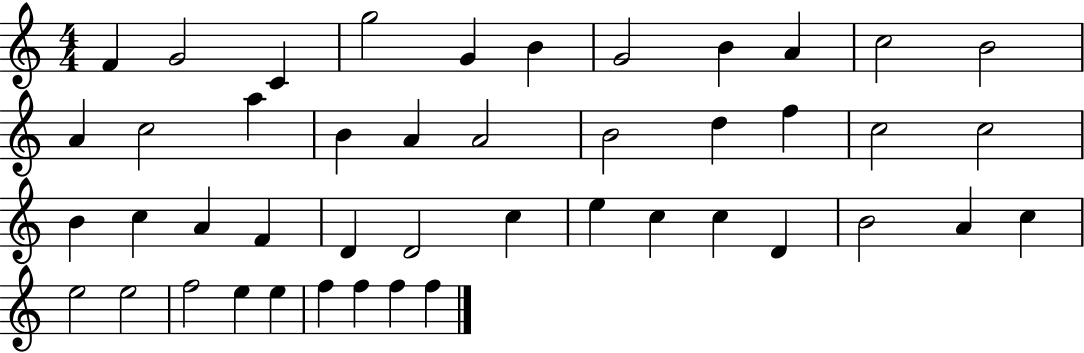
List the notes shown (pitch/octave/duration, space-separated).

F4/q G4/h C4/q G5/h G4/q B4/q G4/h B4/q A4/q C5/h B4/h A4/q C5/h A5/q B4/q A4/q A4/h B4/h D5/q F5/q C5/h C5/h B4/q C5/q A4/q F4/q D4/q D4/h C5/q E5/q C5/q C5/q D4/q B4/h A4/q C5/q E5/h E5/h F5/h E5/q E5/q F5/q F5/q F5/q F5/q